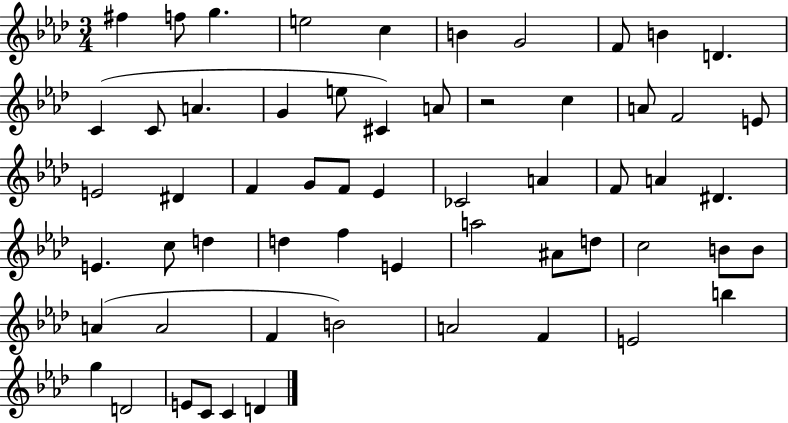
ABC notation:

X:1
T:
M:3/4
L:1/8
K:Ab
^f2 =f g3 | =e4 c2 | =B2 G4 | F =B2 =D3 |
(C2 C =A3 | G2 =e ^C2) =A | z4 c2 | =A F4 =E |
=E4 ^D2 | F2 G F E2 | _C4 =A2 | F =A2 ^D3 |
=E3 c =d2 | =d2 f2 =E2 | =a4 ^A =d | c4 =B =B |
(=A2 =A4 | F2 =B4) | =A4 F2 | =E4 =b2 |
g2 =D4 | =E C C2 =D2 |]